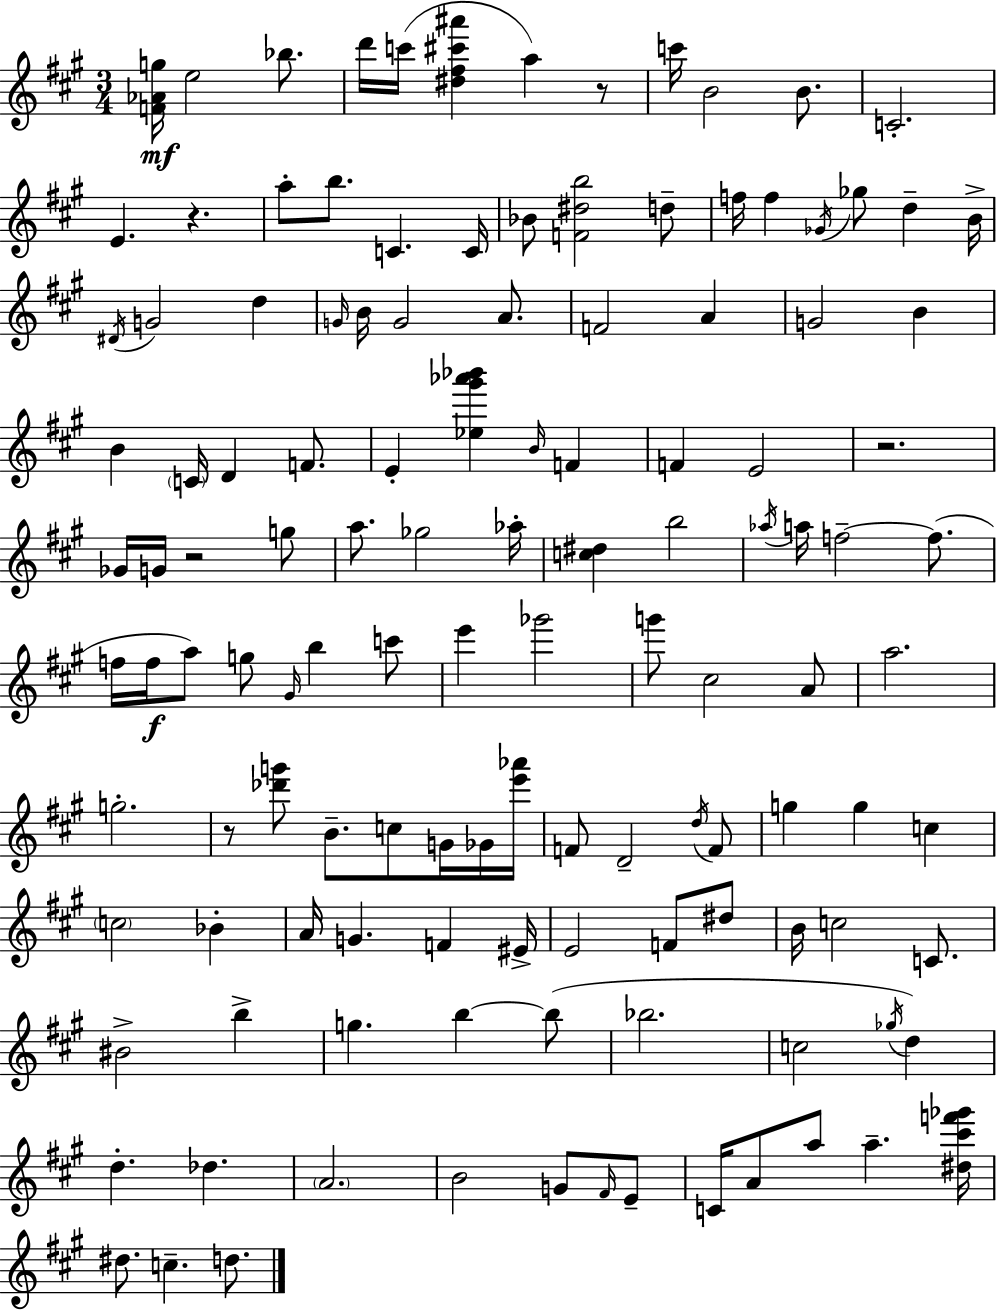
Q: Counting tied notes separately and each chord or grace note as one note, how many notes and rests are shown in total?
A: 126